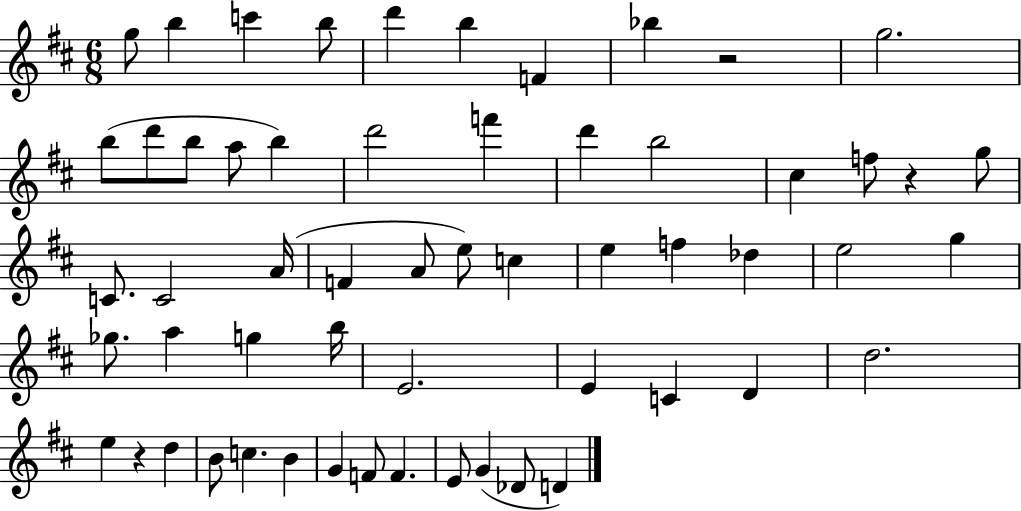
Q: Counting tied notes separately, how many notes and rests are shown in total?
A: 57